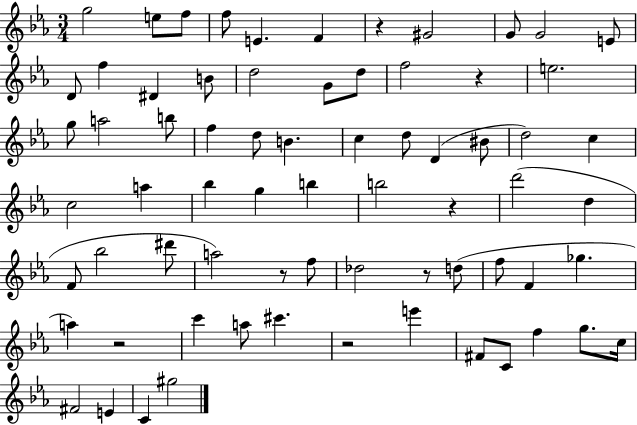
X:1
T:
M:3/4
L:1/8
K:Eb
g4 =e f | f =E3 F2 | z2 ^G4 | G G4 =E |
D f2 ^D2 =B | d4 G d | f4 z2 | =e6 |
g =a4 =b | f2 d =B3 | c2 d (D2 ^B | d4) c2 |
c4 =a2 | b2 g2 =b2 | =b4 z2 | (d'4 d2 |
F b4 ^d' | =a4) z f | _d4 z (=d | f F2 _g3 |
=a2) z4 | c'2 =a ^c'3 | z4 =e'2 | ^F C =f2 g3/2 c/2 |
^F4 =E2 | C2 ^g4 |]